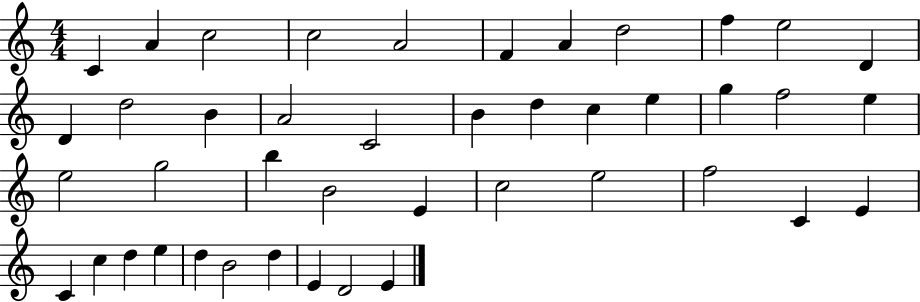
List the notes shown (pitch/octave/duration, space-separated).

C4/q A4/q C5/h C5/h A4/h F4/q A4/q D5/h F5/q E5/h D4/q D4/q D5/h B4/q A4/h C4/h B4/q D5/q C5/q E5/q G5/q F5/h E5/q E5/h G5/h B5/q B4/h E4/q C5/h E5/h F5/h C4/q E4/q C4/q C5/q D5/q E5/q D5/q B4/h D5/q E4/q D4/h E4/q